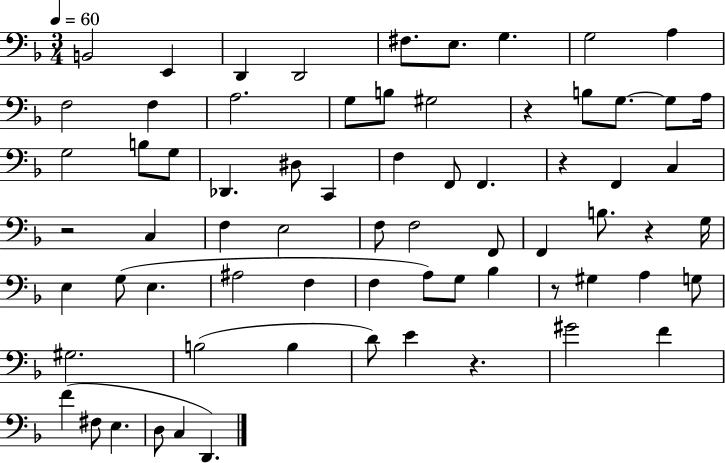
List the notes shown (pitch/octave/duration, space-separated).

B2/h E2/q D2/q D2/h F#3/e. E3/e. G3/q. G3/h A3/q F3/h F3/q A3/h. G3/e B3/e G#3/h R/q B3/e G3/e. G3/e A3/s G3/h B3/e G3/e Db2/q. D#3/e C2/q F3/q F2/e F2/q. R/q F2/q C3/q R/h C3/q F3/q E3/h F3/e F3/h F2/e F2/q B3/e. R/q G3/s E3/q G3/e E3/q. A#3/h F3/q F3/q A3/e G3/e Bb3/q R/e G#3/q A3/q G3/e G#3/h. B3/h B3/q D4/e E4/q R/q. G#4/h F4/q F4/q F#3/e E3/q. D3/e C3/q D2/q.